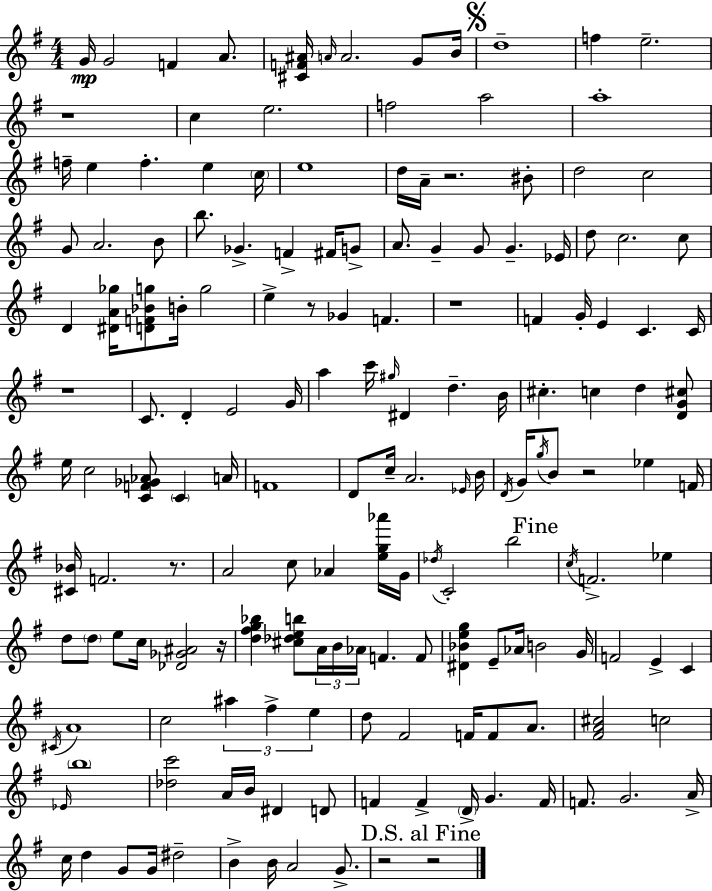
{
  \clef treble
  \numericTimeSignature
  \time 4/4
  \key e \minor
  g'16\mp g'2 f'4 a'8. | <cis' f' ais'>16 \grace { a'16 } a'2. g'8 b'16 | \mark \markup { \musicglyph "scripts.segno" } d''1-- | f''4 e''2.-- | \break r1 | c''4 e''2. | f''2 a''2 | a''1-. | \break f''16-- e''4 f''4.-. e''4 \parenthesize c''16 | e''1 | d''16 a'16-- r2. bis'8-. | d''2 c''2 | \break g'8 a'2. b'8 | b''8. ges'4.-> f'4-> fis'16 g'8-> | a'8. g'4-- g'8 g'4.-- ees'16 | d''8 c''2. c''8 | \break d'4 <dis' a' ges''>16 <d' f' bes' g''>8 b'16-. g''2 | e''4-> r8 ges'4 f'4. | r1 | f'4 g'16-. e'4 c'4. c'16 | \break r1 | c'8. d'4-. e'2 g'16 | a''4 c'''16 \grace { gis''16 } dis'4 d''4.-- b'16 | cis''4.-. c''4 d''4 <d' g' cis''>8 | \break e''16 c''2 <c' f' ges' aes'>8 \parenthesize c'4 a'16 | f'1 | d'8 c''16-- a'2. \grace { ees'16 } b'16 | \acciaccatura { d'16 } g'16 \acciaccatura { g''16 } b'8 r2 ees''4 f'16 | \break <cis' bes'>16 f'2. r8. | a'2 c''8 aes'4 <e'' g'' aes'''>16 g'16 | \acciaccatura { des''16 } c'2-. b''2 | \once \override Score.RehearsalMark.break-visibility = #begin-of-line-invisible \once \override Score.RehearsalMark.self-alignment-X = #RIGHT \mark "Fine" \acciaccatura { c''16 } f'2.-> ees''4 | \break d''8 \parenthesize d''8 e''8 c''16 <des' ges' ais'>2 r16 | <d'' fis'' g'' bes''>4 <cis'' des'' e'' b''>8 \tuplet 3/2 { a'16 b'16 aes'16 } f'4. f'8 | <dis' bes' e'' g''>4 e'8-- aes'16 b'2 g'16 | f'2 e'4-> c'4 | \break \acciaccatura { cis'16 } a'1 | c''2 \tuplet 3/2 { ais''4 fis''4-> e''4 } | d''8 fis'2 f'16 f'8 a'8. | <fis' a' cis''>2 c''2 | \break \grace { ees'16 } \parenthesize b''1 | <des'' c'''>2 a'16 b'16 dis'4 d'8 | f'4 f'4-> \parenthesize d'16-> g'4. f'16 | f'8. g'2. a'16-> | \break c''16 d''4 g'8 g'16 dis''2-- | b'4-> b'16 a'2 g'8.-> | r2 r2 | \once \override Score.RehearsalMark.break-visibility = #begin-of-line-invisible \once \override Score.RehearsalMark.self-alignment-X = #RIGHT \mark "D.S. al Fine" \bar "|."
}